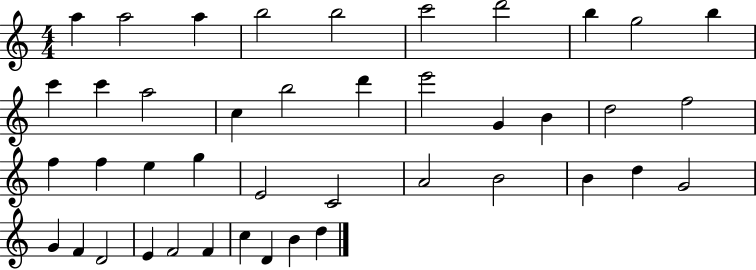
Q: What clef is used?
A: treble